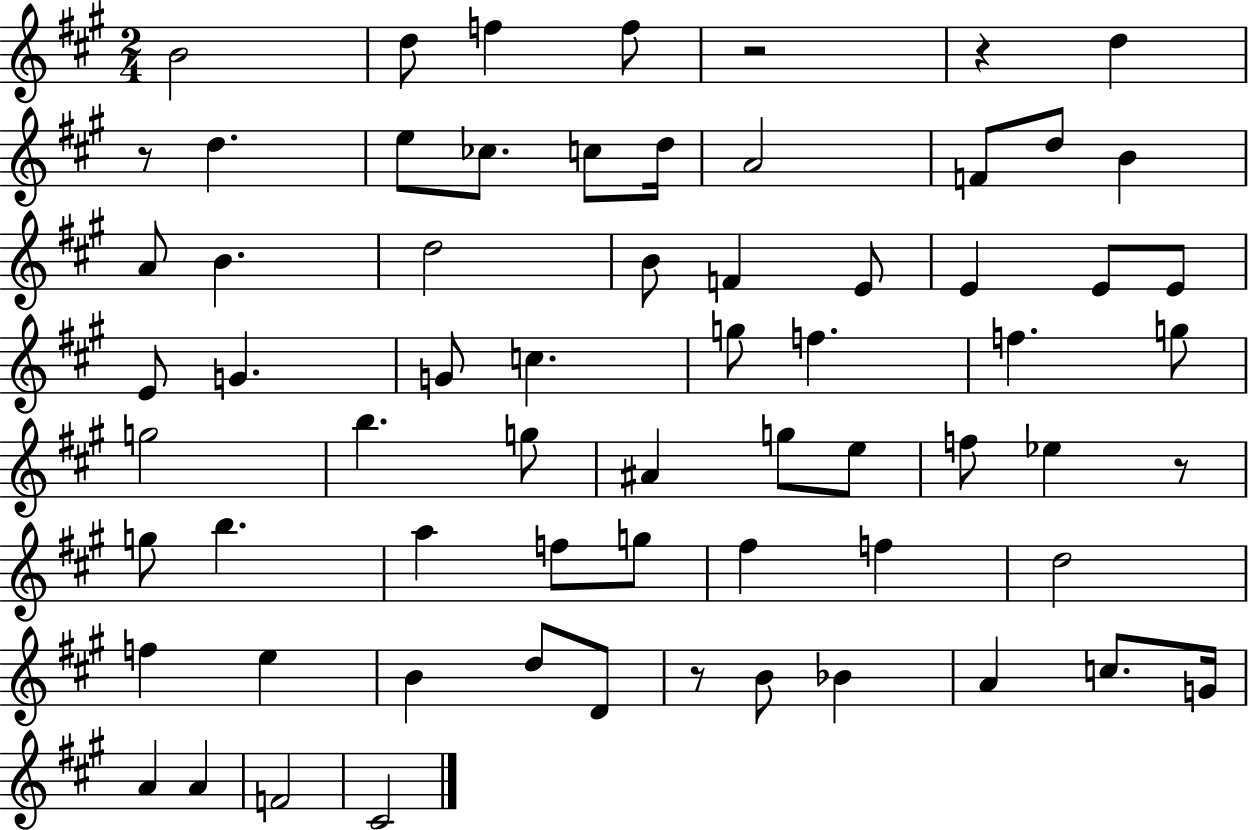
B4/h D5/e F5/q F5/e R/h R/q D5/q R/e D5/q. E5/e Cb5/e. C5/e D5/s A4/h F4/e D5/e B4/q A4/e B4/q. D5/h B4/e F4/q E4/e E4/q E4/e E4/e E4/e G4/q. G4/e C5/q. G5/e F5/q. F5/q. G5/e G5/h B5/q. G5/e A#4/q G5/e E5/e F5/e Eb5/q R/e G5/e B5/q. A5/q F5/e G5/e F#5/q F5/q D5/h F5/q E5/q B4/q D5/e D4/e R/e B4/e Bb4/q A4/q C5/e. G4/s A4/q A4/q F4/h C#4/h